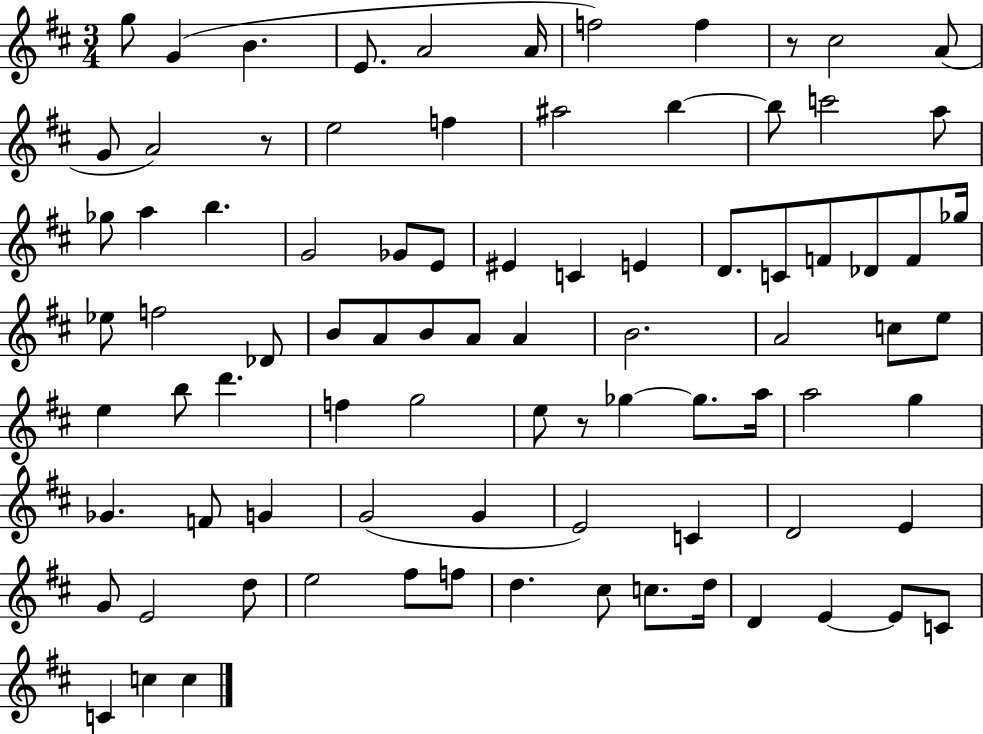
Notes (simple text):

G5/e G4/q B4/q. E4/e. A4/h A4/s F5/h F5/q R/e C#5/h A4/e G4/e A4/h R/e E5/h F5/q A#5/h B5/q B5/e C6/h A5/e Gb5/e A5/q B5/q. G4/h Gb4/e E4/e E#4/q C4/q E4/q D4/e. C4/e F4/e Db4/e F4/e Gb5/s Eb5/e F5/h Db4/e B4/e A4/e B4/e A4/e A4/q B4/h. A4/h C5/e E5/e E5/q B5/e D6/q. F5/q G5/h E5/e R/e Gb5/q Gb5/e. A5/s A5/h G5/q Gb4/q. F4/e G4/q G4/h G4/q E4/h C4/q D4/h E4/q G4/e E4/h D5/e E5/h F#5/e F5/e D5/q. C#5/e C5/e. D5/s D4/q E4/q E4/e C4/e C4/q C5/q C5/q